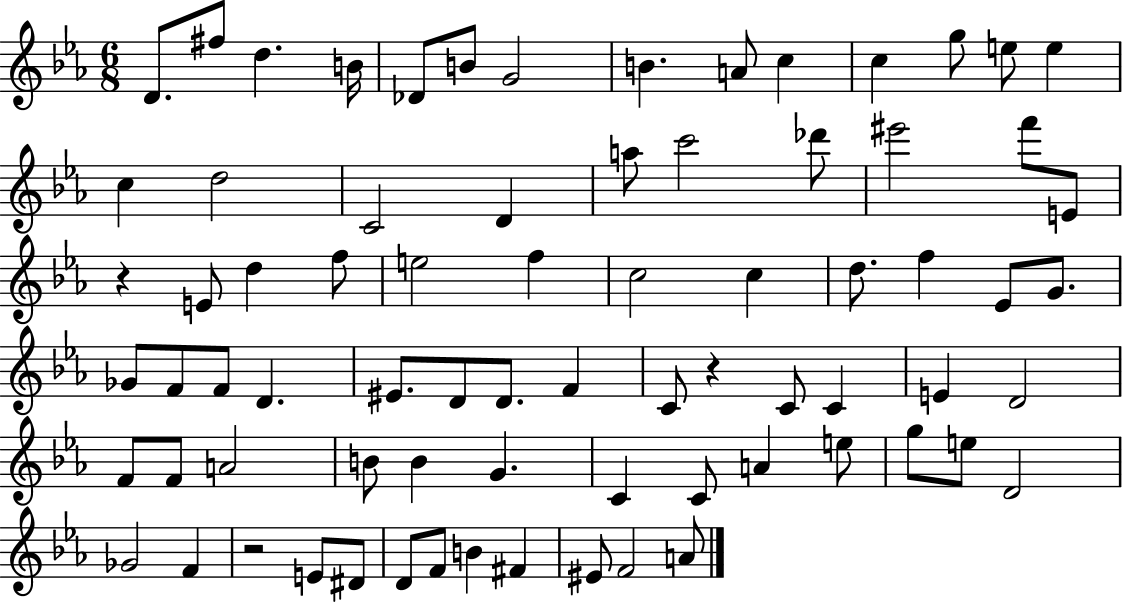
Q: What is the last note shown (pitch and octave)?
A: A4